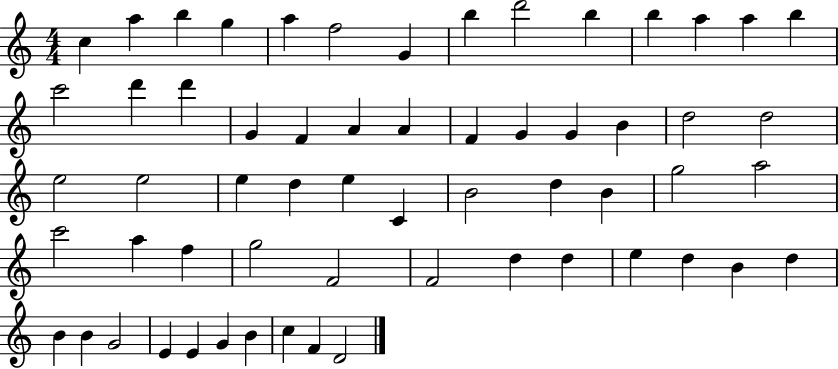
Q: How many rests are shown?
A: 0